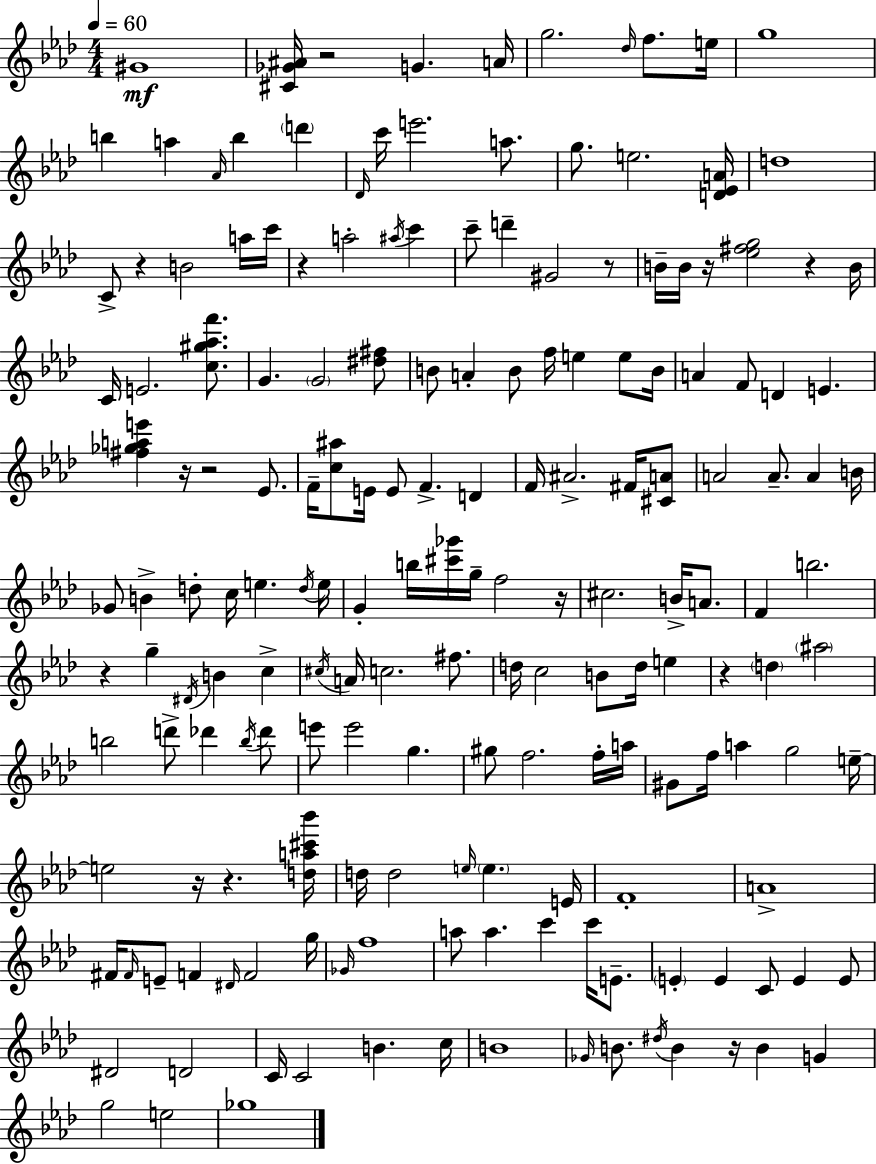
G#4/w [C#4,Gb4,A#4]/s R/h G4/q. A4/s G5/h. {Db5/s} F5/e. E5/s G5/w B5/q A5/q {Ab4/s} B5/q D6/q {Db4/s} C6/s E6/h. A5/e. G5/e. E5/h. [D4,Eb4,A4]/s D5/w C4/e R/q B4/h A5/s C6/s R/q A5/h {A#5/s} C6/q C6/e D6/q G#4/h R/e B4/s B4/s R/s [Eb5,F#5,G5]/h R/q B4/s C4/s E4/h. [C5,G#5,Ab5,F6]/e. G4/q. G4/h [D#5,F#5]/e B4/e A4/q B4/e F5/s E5/q E5/e B4/s A4/q F4/e D4/q E4/q. [F#5,Gb5,A5,E6]/q R/s R/h Eb4/e. F4/s [C5,A#5]/e E4/s E4/e F4/q. D4/q F4/s A#4/h. F#4/s [C#4,A4]/e A4/h A4/e. A4/q B4/s Gb4/e B4/q D5/e C5/s E5/q. {D5/s} E5/s G4/q B5/s [C#6,Gb6]/s G5/s F5/h R/s C#5/h. B4/s A4/e. F4/q B5/h. R/q G5/q {D#4/s} B4/q C5/q {C#5/s} A4/s C5/h. F#5/e. D5/s C5/h B4/e D5/s E5/q R/q D5/q A#5/h B5/h D6/e Db6/q {B5/s} Db6/e E6/e E6/h G5/q. G#5/e F5/h. F5/s A5/s G#4/e F5/s A5/q G5/h E5/s E5/h R/s R/q. [D5,A5,C#6,Bb6]/s D5/s D5/h {E5/s} E5/q. E4/s F4/w A4/w F#4/s {F#4/s} E4/e F4/q {D#4/s} F4/h G5/s {Gb4/s} F5/w A5/e A5/q. C6/q C6/s E4/e. E4/q E4/q C4/e E4/q E4/e D#4/h D4/h C4/s C4/h B4/q. C5/s B4/w {Gb4/s} B4/e. {D#5/s} B4/q R/s B4/q G4/q G5/h E5/h Gb5/w